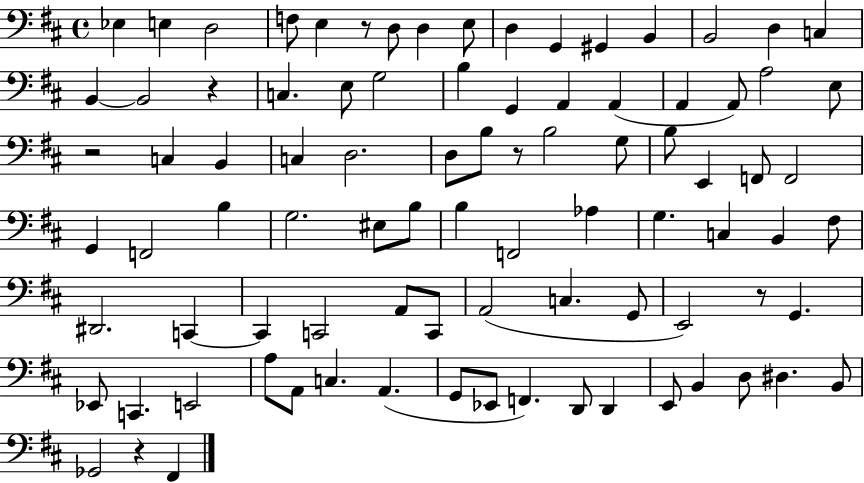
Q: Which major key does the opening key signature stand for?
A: D major